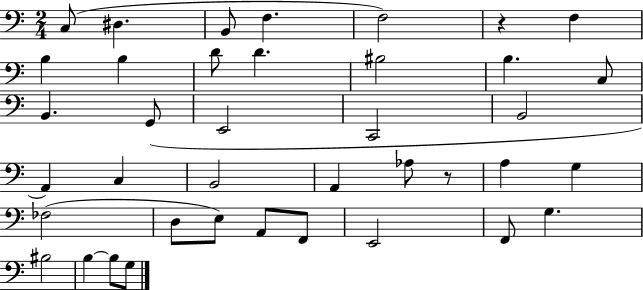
{
  \clef bass
  \numericTimeSignature
  \time 2/4
  \key c \major
  c8( dis4. | b,8 f4. | f2) | r4 f4 | \break b4 b4 | d'8 d'4. | bis2 | b4. c8 | \break b,4. g,8( | e,2 | c,2 | b,2 | \break a,4) c4 | b,2 | a,4 aes8 r8 | a4 g4 | \break fes2( | d8 e8) a,8 f,8 | e,2 | f,8 g4. | \break bis2 | b4~ b8 g8 | \bar "|."
}